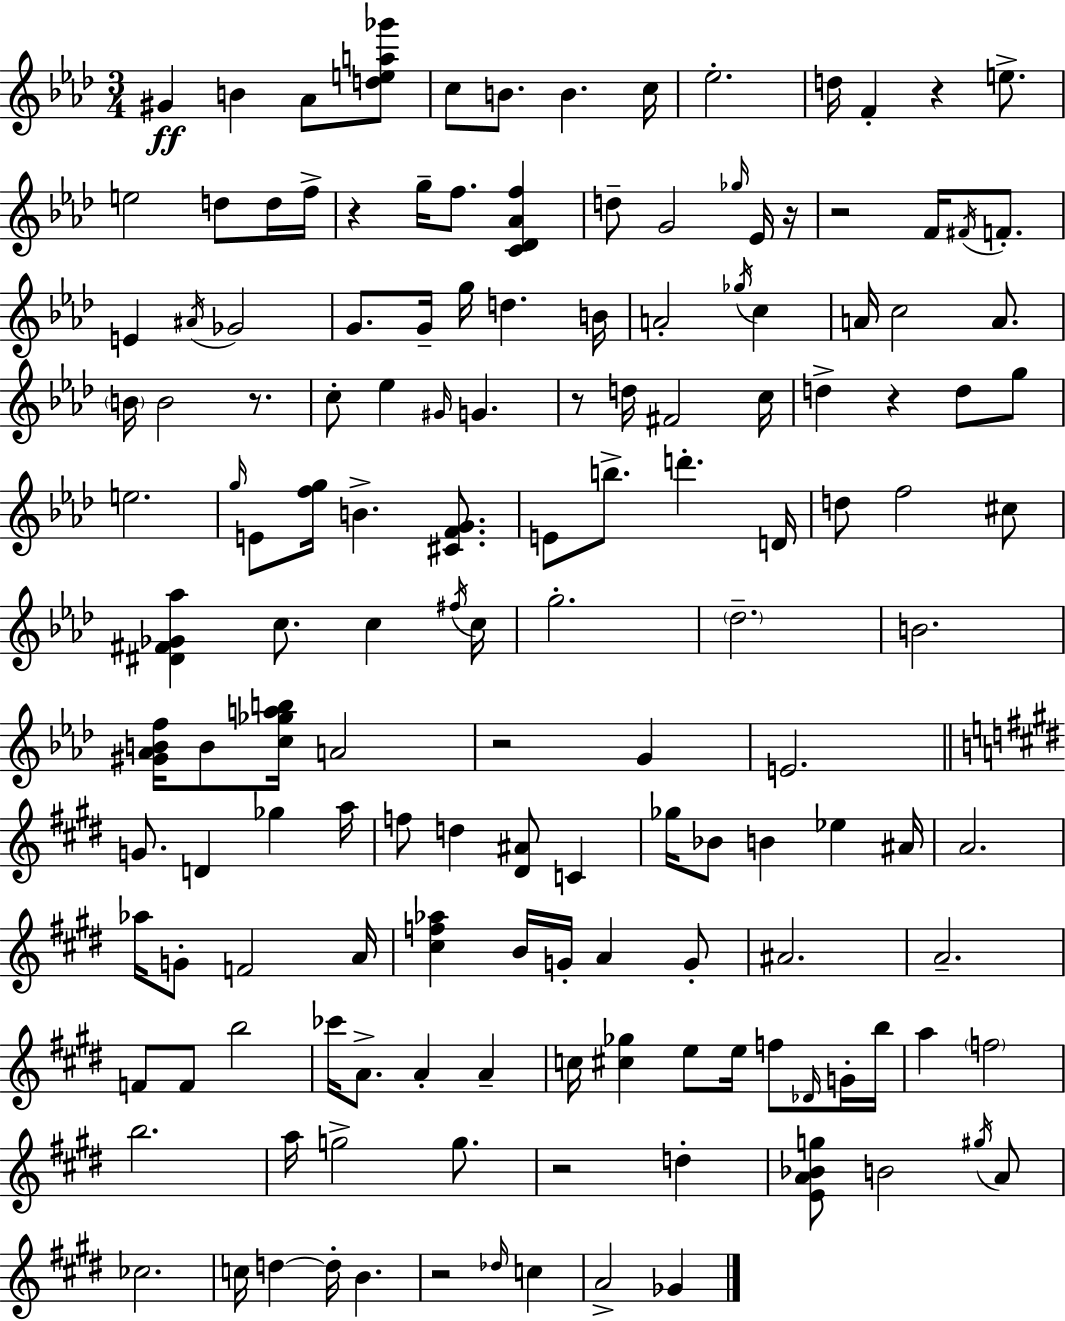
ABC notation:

X:1
T:
M:3/4
L:1/8
K:Fm
!ff!^G2 =B2 A [=d=e=a_g'] | c =B3/2 =B3 c/2 | .e6 | =d/2 .F2 z2 !accent!=e3/2 |
=e4 =d =d/2 !accent!f/2 | z2 !tenuto!g/2 f3/2 [CDAf]2 | !tenuto!=d G4 {_g/2} E/2 z/2 | z4 F/2 {/^F/2} .=F3/2 |
=E2 {/^A/2} _G4 | G3/2 !tenuto!G/2 g/2 =d3 =B/2 | .=A4 {/_g/2} c2 | =A/2 c4 =A3/2 |
=B/2 =B4 z3/2 | .c e2 {^G/2} =G3 | z =d/2 ^F4 c/2 | !accent!=d2 z2 =d g |
=e6 | {g/2} =E [fg]/2 !accent!=B3 [^CFG]3/2 | =E !accent!=b3/2 .=d'3 =D/2 | =d f4 ^c |
[^D^F_Ga]2 c3/2 c2 {/^f/2} c/2 | .g6 | !tenuto!d6 | =B6 |
[^GA=Bf]/2 =B [c_g=a=b]/2 =A4 | z4 G2 | =E6 ||
K:E
=G3/2 =D2 _g2 a/2 | =f =d2 [^D^A] =C2 | _g/2 _B =B2 _e2 ^A/2 | A6 |
_a/2 .=G =F4 =A/2 | [c=f_a]2 B/2 .=G/2 =A2 .=G | ^A6 | !tenuto!A6 |
=F =F b4 | _c'/2 !accent!A3/2 .A2 !tenuto!A2 | =c/2 [^c_g]2 e e/2 =f {_D/2} .=G/2 b/2 | a2 =f4 |
b6 | a/2 !accent!=g4 =g3/2 | z4 .=d2 | [EA_B=g] =B4 {/^g/2} A |
_c6 | =c/2 =d2- .=d/2 B3 | z4 {_d/2} =c2 | !accent!A4 _G2 |]